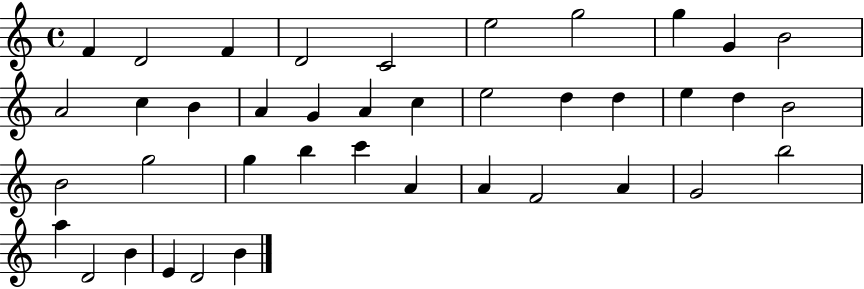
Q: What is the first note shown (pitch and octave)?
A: F4